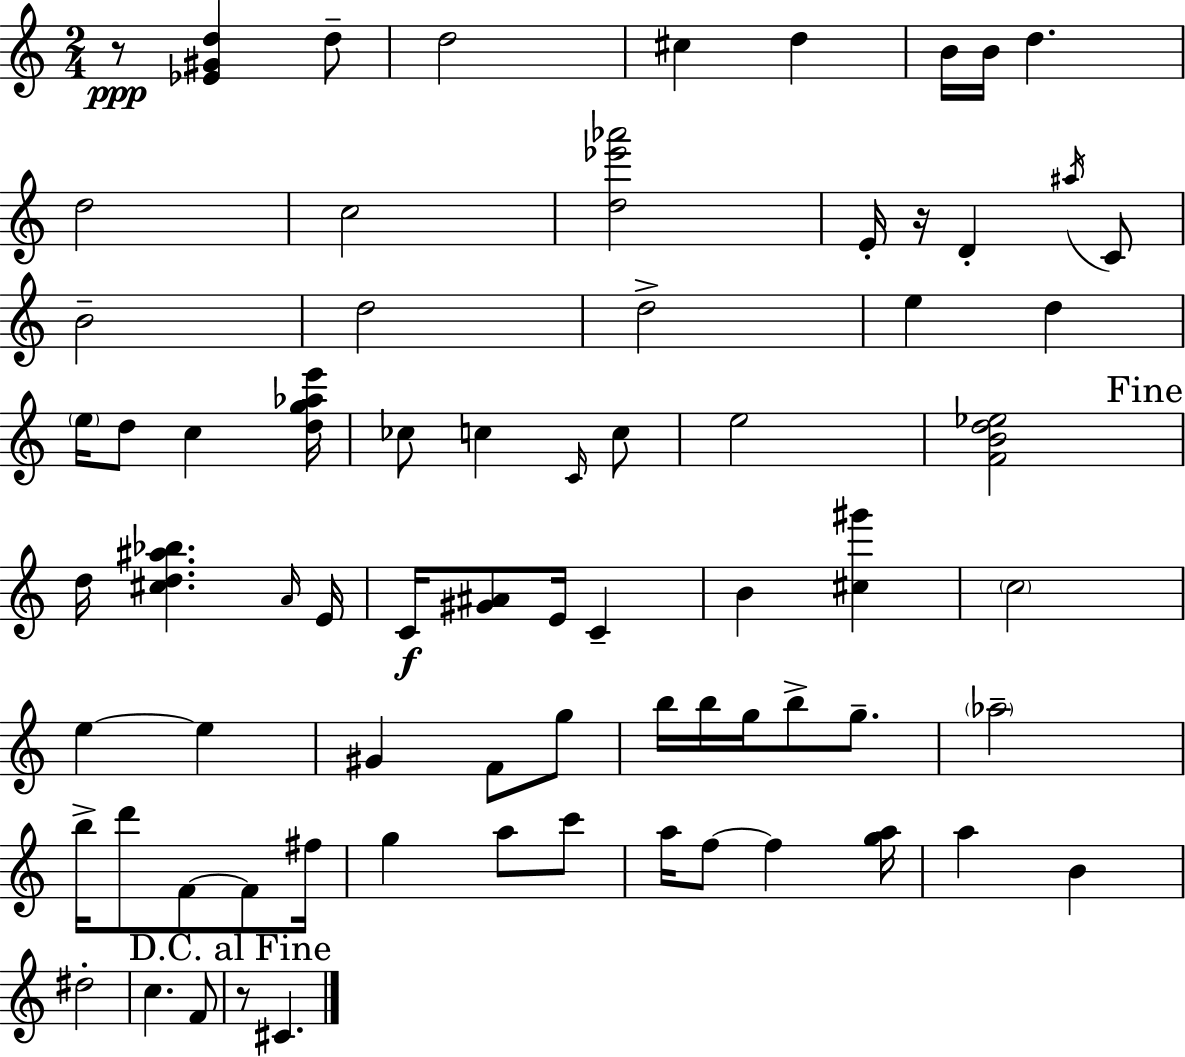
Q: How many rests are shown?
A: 3